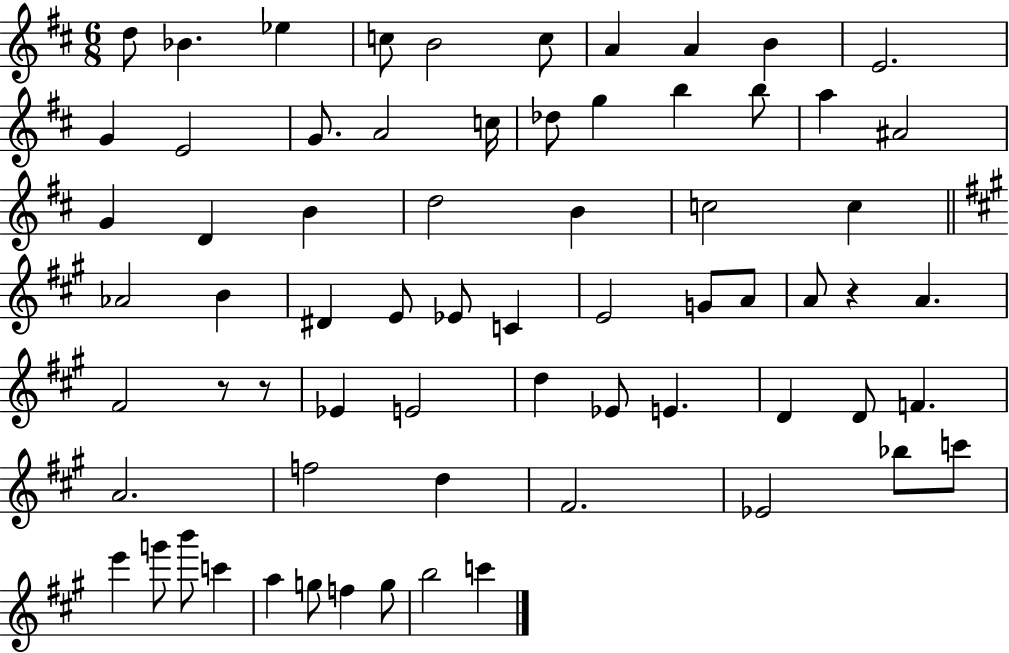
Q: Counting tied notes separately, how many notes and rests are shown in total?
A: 68